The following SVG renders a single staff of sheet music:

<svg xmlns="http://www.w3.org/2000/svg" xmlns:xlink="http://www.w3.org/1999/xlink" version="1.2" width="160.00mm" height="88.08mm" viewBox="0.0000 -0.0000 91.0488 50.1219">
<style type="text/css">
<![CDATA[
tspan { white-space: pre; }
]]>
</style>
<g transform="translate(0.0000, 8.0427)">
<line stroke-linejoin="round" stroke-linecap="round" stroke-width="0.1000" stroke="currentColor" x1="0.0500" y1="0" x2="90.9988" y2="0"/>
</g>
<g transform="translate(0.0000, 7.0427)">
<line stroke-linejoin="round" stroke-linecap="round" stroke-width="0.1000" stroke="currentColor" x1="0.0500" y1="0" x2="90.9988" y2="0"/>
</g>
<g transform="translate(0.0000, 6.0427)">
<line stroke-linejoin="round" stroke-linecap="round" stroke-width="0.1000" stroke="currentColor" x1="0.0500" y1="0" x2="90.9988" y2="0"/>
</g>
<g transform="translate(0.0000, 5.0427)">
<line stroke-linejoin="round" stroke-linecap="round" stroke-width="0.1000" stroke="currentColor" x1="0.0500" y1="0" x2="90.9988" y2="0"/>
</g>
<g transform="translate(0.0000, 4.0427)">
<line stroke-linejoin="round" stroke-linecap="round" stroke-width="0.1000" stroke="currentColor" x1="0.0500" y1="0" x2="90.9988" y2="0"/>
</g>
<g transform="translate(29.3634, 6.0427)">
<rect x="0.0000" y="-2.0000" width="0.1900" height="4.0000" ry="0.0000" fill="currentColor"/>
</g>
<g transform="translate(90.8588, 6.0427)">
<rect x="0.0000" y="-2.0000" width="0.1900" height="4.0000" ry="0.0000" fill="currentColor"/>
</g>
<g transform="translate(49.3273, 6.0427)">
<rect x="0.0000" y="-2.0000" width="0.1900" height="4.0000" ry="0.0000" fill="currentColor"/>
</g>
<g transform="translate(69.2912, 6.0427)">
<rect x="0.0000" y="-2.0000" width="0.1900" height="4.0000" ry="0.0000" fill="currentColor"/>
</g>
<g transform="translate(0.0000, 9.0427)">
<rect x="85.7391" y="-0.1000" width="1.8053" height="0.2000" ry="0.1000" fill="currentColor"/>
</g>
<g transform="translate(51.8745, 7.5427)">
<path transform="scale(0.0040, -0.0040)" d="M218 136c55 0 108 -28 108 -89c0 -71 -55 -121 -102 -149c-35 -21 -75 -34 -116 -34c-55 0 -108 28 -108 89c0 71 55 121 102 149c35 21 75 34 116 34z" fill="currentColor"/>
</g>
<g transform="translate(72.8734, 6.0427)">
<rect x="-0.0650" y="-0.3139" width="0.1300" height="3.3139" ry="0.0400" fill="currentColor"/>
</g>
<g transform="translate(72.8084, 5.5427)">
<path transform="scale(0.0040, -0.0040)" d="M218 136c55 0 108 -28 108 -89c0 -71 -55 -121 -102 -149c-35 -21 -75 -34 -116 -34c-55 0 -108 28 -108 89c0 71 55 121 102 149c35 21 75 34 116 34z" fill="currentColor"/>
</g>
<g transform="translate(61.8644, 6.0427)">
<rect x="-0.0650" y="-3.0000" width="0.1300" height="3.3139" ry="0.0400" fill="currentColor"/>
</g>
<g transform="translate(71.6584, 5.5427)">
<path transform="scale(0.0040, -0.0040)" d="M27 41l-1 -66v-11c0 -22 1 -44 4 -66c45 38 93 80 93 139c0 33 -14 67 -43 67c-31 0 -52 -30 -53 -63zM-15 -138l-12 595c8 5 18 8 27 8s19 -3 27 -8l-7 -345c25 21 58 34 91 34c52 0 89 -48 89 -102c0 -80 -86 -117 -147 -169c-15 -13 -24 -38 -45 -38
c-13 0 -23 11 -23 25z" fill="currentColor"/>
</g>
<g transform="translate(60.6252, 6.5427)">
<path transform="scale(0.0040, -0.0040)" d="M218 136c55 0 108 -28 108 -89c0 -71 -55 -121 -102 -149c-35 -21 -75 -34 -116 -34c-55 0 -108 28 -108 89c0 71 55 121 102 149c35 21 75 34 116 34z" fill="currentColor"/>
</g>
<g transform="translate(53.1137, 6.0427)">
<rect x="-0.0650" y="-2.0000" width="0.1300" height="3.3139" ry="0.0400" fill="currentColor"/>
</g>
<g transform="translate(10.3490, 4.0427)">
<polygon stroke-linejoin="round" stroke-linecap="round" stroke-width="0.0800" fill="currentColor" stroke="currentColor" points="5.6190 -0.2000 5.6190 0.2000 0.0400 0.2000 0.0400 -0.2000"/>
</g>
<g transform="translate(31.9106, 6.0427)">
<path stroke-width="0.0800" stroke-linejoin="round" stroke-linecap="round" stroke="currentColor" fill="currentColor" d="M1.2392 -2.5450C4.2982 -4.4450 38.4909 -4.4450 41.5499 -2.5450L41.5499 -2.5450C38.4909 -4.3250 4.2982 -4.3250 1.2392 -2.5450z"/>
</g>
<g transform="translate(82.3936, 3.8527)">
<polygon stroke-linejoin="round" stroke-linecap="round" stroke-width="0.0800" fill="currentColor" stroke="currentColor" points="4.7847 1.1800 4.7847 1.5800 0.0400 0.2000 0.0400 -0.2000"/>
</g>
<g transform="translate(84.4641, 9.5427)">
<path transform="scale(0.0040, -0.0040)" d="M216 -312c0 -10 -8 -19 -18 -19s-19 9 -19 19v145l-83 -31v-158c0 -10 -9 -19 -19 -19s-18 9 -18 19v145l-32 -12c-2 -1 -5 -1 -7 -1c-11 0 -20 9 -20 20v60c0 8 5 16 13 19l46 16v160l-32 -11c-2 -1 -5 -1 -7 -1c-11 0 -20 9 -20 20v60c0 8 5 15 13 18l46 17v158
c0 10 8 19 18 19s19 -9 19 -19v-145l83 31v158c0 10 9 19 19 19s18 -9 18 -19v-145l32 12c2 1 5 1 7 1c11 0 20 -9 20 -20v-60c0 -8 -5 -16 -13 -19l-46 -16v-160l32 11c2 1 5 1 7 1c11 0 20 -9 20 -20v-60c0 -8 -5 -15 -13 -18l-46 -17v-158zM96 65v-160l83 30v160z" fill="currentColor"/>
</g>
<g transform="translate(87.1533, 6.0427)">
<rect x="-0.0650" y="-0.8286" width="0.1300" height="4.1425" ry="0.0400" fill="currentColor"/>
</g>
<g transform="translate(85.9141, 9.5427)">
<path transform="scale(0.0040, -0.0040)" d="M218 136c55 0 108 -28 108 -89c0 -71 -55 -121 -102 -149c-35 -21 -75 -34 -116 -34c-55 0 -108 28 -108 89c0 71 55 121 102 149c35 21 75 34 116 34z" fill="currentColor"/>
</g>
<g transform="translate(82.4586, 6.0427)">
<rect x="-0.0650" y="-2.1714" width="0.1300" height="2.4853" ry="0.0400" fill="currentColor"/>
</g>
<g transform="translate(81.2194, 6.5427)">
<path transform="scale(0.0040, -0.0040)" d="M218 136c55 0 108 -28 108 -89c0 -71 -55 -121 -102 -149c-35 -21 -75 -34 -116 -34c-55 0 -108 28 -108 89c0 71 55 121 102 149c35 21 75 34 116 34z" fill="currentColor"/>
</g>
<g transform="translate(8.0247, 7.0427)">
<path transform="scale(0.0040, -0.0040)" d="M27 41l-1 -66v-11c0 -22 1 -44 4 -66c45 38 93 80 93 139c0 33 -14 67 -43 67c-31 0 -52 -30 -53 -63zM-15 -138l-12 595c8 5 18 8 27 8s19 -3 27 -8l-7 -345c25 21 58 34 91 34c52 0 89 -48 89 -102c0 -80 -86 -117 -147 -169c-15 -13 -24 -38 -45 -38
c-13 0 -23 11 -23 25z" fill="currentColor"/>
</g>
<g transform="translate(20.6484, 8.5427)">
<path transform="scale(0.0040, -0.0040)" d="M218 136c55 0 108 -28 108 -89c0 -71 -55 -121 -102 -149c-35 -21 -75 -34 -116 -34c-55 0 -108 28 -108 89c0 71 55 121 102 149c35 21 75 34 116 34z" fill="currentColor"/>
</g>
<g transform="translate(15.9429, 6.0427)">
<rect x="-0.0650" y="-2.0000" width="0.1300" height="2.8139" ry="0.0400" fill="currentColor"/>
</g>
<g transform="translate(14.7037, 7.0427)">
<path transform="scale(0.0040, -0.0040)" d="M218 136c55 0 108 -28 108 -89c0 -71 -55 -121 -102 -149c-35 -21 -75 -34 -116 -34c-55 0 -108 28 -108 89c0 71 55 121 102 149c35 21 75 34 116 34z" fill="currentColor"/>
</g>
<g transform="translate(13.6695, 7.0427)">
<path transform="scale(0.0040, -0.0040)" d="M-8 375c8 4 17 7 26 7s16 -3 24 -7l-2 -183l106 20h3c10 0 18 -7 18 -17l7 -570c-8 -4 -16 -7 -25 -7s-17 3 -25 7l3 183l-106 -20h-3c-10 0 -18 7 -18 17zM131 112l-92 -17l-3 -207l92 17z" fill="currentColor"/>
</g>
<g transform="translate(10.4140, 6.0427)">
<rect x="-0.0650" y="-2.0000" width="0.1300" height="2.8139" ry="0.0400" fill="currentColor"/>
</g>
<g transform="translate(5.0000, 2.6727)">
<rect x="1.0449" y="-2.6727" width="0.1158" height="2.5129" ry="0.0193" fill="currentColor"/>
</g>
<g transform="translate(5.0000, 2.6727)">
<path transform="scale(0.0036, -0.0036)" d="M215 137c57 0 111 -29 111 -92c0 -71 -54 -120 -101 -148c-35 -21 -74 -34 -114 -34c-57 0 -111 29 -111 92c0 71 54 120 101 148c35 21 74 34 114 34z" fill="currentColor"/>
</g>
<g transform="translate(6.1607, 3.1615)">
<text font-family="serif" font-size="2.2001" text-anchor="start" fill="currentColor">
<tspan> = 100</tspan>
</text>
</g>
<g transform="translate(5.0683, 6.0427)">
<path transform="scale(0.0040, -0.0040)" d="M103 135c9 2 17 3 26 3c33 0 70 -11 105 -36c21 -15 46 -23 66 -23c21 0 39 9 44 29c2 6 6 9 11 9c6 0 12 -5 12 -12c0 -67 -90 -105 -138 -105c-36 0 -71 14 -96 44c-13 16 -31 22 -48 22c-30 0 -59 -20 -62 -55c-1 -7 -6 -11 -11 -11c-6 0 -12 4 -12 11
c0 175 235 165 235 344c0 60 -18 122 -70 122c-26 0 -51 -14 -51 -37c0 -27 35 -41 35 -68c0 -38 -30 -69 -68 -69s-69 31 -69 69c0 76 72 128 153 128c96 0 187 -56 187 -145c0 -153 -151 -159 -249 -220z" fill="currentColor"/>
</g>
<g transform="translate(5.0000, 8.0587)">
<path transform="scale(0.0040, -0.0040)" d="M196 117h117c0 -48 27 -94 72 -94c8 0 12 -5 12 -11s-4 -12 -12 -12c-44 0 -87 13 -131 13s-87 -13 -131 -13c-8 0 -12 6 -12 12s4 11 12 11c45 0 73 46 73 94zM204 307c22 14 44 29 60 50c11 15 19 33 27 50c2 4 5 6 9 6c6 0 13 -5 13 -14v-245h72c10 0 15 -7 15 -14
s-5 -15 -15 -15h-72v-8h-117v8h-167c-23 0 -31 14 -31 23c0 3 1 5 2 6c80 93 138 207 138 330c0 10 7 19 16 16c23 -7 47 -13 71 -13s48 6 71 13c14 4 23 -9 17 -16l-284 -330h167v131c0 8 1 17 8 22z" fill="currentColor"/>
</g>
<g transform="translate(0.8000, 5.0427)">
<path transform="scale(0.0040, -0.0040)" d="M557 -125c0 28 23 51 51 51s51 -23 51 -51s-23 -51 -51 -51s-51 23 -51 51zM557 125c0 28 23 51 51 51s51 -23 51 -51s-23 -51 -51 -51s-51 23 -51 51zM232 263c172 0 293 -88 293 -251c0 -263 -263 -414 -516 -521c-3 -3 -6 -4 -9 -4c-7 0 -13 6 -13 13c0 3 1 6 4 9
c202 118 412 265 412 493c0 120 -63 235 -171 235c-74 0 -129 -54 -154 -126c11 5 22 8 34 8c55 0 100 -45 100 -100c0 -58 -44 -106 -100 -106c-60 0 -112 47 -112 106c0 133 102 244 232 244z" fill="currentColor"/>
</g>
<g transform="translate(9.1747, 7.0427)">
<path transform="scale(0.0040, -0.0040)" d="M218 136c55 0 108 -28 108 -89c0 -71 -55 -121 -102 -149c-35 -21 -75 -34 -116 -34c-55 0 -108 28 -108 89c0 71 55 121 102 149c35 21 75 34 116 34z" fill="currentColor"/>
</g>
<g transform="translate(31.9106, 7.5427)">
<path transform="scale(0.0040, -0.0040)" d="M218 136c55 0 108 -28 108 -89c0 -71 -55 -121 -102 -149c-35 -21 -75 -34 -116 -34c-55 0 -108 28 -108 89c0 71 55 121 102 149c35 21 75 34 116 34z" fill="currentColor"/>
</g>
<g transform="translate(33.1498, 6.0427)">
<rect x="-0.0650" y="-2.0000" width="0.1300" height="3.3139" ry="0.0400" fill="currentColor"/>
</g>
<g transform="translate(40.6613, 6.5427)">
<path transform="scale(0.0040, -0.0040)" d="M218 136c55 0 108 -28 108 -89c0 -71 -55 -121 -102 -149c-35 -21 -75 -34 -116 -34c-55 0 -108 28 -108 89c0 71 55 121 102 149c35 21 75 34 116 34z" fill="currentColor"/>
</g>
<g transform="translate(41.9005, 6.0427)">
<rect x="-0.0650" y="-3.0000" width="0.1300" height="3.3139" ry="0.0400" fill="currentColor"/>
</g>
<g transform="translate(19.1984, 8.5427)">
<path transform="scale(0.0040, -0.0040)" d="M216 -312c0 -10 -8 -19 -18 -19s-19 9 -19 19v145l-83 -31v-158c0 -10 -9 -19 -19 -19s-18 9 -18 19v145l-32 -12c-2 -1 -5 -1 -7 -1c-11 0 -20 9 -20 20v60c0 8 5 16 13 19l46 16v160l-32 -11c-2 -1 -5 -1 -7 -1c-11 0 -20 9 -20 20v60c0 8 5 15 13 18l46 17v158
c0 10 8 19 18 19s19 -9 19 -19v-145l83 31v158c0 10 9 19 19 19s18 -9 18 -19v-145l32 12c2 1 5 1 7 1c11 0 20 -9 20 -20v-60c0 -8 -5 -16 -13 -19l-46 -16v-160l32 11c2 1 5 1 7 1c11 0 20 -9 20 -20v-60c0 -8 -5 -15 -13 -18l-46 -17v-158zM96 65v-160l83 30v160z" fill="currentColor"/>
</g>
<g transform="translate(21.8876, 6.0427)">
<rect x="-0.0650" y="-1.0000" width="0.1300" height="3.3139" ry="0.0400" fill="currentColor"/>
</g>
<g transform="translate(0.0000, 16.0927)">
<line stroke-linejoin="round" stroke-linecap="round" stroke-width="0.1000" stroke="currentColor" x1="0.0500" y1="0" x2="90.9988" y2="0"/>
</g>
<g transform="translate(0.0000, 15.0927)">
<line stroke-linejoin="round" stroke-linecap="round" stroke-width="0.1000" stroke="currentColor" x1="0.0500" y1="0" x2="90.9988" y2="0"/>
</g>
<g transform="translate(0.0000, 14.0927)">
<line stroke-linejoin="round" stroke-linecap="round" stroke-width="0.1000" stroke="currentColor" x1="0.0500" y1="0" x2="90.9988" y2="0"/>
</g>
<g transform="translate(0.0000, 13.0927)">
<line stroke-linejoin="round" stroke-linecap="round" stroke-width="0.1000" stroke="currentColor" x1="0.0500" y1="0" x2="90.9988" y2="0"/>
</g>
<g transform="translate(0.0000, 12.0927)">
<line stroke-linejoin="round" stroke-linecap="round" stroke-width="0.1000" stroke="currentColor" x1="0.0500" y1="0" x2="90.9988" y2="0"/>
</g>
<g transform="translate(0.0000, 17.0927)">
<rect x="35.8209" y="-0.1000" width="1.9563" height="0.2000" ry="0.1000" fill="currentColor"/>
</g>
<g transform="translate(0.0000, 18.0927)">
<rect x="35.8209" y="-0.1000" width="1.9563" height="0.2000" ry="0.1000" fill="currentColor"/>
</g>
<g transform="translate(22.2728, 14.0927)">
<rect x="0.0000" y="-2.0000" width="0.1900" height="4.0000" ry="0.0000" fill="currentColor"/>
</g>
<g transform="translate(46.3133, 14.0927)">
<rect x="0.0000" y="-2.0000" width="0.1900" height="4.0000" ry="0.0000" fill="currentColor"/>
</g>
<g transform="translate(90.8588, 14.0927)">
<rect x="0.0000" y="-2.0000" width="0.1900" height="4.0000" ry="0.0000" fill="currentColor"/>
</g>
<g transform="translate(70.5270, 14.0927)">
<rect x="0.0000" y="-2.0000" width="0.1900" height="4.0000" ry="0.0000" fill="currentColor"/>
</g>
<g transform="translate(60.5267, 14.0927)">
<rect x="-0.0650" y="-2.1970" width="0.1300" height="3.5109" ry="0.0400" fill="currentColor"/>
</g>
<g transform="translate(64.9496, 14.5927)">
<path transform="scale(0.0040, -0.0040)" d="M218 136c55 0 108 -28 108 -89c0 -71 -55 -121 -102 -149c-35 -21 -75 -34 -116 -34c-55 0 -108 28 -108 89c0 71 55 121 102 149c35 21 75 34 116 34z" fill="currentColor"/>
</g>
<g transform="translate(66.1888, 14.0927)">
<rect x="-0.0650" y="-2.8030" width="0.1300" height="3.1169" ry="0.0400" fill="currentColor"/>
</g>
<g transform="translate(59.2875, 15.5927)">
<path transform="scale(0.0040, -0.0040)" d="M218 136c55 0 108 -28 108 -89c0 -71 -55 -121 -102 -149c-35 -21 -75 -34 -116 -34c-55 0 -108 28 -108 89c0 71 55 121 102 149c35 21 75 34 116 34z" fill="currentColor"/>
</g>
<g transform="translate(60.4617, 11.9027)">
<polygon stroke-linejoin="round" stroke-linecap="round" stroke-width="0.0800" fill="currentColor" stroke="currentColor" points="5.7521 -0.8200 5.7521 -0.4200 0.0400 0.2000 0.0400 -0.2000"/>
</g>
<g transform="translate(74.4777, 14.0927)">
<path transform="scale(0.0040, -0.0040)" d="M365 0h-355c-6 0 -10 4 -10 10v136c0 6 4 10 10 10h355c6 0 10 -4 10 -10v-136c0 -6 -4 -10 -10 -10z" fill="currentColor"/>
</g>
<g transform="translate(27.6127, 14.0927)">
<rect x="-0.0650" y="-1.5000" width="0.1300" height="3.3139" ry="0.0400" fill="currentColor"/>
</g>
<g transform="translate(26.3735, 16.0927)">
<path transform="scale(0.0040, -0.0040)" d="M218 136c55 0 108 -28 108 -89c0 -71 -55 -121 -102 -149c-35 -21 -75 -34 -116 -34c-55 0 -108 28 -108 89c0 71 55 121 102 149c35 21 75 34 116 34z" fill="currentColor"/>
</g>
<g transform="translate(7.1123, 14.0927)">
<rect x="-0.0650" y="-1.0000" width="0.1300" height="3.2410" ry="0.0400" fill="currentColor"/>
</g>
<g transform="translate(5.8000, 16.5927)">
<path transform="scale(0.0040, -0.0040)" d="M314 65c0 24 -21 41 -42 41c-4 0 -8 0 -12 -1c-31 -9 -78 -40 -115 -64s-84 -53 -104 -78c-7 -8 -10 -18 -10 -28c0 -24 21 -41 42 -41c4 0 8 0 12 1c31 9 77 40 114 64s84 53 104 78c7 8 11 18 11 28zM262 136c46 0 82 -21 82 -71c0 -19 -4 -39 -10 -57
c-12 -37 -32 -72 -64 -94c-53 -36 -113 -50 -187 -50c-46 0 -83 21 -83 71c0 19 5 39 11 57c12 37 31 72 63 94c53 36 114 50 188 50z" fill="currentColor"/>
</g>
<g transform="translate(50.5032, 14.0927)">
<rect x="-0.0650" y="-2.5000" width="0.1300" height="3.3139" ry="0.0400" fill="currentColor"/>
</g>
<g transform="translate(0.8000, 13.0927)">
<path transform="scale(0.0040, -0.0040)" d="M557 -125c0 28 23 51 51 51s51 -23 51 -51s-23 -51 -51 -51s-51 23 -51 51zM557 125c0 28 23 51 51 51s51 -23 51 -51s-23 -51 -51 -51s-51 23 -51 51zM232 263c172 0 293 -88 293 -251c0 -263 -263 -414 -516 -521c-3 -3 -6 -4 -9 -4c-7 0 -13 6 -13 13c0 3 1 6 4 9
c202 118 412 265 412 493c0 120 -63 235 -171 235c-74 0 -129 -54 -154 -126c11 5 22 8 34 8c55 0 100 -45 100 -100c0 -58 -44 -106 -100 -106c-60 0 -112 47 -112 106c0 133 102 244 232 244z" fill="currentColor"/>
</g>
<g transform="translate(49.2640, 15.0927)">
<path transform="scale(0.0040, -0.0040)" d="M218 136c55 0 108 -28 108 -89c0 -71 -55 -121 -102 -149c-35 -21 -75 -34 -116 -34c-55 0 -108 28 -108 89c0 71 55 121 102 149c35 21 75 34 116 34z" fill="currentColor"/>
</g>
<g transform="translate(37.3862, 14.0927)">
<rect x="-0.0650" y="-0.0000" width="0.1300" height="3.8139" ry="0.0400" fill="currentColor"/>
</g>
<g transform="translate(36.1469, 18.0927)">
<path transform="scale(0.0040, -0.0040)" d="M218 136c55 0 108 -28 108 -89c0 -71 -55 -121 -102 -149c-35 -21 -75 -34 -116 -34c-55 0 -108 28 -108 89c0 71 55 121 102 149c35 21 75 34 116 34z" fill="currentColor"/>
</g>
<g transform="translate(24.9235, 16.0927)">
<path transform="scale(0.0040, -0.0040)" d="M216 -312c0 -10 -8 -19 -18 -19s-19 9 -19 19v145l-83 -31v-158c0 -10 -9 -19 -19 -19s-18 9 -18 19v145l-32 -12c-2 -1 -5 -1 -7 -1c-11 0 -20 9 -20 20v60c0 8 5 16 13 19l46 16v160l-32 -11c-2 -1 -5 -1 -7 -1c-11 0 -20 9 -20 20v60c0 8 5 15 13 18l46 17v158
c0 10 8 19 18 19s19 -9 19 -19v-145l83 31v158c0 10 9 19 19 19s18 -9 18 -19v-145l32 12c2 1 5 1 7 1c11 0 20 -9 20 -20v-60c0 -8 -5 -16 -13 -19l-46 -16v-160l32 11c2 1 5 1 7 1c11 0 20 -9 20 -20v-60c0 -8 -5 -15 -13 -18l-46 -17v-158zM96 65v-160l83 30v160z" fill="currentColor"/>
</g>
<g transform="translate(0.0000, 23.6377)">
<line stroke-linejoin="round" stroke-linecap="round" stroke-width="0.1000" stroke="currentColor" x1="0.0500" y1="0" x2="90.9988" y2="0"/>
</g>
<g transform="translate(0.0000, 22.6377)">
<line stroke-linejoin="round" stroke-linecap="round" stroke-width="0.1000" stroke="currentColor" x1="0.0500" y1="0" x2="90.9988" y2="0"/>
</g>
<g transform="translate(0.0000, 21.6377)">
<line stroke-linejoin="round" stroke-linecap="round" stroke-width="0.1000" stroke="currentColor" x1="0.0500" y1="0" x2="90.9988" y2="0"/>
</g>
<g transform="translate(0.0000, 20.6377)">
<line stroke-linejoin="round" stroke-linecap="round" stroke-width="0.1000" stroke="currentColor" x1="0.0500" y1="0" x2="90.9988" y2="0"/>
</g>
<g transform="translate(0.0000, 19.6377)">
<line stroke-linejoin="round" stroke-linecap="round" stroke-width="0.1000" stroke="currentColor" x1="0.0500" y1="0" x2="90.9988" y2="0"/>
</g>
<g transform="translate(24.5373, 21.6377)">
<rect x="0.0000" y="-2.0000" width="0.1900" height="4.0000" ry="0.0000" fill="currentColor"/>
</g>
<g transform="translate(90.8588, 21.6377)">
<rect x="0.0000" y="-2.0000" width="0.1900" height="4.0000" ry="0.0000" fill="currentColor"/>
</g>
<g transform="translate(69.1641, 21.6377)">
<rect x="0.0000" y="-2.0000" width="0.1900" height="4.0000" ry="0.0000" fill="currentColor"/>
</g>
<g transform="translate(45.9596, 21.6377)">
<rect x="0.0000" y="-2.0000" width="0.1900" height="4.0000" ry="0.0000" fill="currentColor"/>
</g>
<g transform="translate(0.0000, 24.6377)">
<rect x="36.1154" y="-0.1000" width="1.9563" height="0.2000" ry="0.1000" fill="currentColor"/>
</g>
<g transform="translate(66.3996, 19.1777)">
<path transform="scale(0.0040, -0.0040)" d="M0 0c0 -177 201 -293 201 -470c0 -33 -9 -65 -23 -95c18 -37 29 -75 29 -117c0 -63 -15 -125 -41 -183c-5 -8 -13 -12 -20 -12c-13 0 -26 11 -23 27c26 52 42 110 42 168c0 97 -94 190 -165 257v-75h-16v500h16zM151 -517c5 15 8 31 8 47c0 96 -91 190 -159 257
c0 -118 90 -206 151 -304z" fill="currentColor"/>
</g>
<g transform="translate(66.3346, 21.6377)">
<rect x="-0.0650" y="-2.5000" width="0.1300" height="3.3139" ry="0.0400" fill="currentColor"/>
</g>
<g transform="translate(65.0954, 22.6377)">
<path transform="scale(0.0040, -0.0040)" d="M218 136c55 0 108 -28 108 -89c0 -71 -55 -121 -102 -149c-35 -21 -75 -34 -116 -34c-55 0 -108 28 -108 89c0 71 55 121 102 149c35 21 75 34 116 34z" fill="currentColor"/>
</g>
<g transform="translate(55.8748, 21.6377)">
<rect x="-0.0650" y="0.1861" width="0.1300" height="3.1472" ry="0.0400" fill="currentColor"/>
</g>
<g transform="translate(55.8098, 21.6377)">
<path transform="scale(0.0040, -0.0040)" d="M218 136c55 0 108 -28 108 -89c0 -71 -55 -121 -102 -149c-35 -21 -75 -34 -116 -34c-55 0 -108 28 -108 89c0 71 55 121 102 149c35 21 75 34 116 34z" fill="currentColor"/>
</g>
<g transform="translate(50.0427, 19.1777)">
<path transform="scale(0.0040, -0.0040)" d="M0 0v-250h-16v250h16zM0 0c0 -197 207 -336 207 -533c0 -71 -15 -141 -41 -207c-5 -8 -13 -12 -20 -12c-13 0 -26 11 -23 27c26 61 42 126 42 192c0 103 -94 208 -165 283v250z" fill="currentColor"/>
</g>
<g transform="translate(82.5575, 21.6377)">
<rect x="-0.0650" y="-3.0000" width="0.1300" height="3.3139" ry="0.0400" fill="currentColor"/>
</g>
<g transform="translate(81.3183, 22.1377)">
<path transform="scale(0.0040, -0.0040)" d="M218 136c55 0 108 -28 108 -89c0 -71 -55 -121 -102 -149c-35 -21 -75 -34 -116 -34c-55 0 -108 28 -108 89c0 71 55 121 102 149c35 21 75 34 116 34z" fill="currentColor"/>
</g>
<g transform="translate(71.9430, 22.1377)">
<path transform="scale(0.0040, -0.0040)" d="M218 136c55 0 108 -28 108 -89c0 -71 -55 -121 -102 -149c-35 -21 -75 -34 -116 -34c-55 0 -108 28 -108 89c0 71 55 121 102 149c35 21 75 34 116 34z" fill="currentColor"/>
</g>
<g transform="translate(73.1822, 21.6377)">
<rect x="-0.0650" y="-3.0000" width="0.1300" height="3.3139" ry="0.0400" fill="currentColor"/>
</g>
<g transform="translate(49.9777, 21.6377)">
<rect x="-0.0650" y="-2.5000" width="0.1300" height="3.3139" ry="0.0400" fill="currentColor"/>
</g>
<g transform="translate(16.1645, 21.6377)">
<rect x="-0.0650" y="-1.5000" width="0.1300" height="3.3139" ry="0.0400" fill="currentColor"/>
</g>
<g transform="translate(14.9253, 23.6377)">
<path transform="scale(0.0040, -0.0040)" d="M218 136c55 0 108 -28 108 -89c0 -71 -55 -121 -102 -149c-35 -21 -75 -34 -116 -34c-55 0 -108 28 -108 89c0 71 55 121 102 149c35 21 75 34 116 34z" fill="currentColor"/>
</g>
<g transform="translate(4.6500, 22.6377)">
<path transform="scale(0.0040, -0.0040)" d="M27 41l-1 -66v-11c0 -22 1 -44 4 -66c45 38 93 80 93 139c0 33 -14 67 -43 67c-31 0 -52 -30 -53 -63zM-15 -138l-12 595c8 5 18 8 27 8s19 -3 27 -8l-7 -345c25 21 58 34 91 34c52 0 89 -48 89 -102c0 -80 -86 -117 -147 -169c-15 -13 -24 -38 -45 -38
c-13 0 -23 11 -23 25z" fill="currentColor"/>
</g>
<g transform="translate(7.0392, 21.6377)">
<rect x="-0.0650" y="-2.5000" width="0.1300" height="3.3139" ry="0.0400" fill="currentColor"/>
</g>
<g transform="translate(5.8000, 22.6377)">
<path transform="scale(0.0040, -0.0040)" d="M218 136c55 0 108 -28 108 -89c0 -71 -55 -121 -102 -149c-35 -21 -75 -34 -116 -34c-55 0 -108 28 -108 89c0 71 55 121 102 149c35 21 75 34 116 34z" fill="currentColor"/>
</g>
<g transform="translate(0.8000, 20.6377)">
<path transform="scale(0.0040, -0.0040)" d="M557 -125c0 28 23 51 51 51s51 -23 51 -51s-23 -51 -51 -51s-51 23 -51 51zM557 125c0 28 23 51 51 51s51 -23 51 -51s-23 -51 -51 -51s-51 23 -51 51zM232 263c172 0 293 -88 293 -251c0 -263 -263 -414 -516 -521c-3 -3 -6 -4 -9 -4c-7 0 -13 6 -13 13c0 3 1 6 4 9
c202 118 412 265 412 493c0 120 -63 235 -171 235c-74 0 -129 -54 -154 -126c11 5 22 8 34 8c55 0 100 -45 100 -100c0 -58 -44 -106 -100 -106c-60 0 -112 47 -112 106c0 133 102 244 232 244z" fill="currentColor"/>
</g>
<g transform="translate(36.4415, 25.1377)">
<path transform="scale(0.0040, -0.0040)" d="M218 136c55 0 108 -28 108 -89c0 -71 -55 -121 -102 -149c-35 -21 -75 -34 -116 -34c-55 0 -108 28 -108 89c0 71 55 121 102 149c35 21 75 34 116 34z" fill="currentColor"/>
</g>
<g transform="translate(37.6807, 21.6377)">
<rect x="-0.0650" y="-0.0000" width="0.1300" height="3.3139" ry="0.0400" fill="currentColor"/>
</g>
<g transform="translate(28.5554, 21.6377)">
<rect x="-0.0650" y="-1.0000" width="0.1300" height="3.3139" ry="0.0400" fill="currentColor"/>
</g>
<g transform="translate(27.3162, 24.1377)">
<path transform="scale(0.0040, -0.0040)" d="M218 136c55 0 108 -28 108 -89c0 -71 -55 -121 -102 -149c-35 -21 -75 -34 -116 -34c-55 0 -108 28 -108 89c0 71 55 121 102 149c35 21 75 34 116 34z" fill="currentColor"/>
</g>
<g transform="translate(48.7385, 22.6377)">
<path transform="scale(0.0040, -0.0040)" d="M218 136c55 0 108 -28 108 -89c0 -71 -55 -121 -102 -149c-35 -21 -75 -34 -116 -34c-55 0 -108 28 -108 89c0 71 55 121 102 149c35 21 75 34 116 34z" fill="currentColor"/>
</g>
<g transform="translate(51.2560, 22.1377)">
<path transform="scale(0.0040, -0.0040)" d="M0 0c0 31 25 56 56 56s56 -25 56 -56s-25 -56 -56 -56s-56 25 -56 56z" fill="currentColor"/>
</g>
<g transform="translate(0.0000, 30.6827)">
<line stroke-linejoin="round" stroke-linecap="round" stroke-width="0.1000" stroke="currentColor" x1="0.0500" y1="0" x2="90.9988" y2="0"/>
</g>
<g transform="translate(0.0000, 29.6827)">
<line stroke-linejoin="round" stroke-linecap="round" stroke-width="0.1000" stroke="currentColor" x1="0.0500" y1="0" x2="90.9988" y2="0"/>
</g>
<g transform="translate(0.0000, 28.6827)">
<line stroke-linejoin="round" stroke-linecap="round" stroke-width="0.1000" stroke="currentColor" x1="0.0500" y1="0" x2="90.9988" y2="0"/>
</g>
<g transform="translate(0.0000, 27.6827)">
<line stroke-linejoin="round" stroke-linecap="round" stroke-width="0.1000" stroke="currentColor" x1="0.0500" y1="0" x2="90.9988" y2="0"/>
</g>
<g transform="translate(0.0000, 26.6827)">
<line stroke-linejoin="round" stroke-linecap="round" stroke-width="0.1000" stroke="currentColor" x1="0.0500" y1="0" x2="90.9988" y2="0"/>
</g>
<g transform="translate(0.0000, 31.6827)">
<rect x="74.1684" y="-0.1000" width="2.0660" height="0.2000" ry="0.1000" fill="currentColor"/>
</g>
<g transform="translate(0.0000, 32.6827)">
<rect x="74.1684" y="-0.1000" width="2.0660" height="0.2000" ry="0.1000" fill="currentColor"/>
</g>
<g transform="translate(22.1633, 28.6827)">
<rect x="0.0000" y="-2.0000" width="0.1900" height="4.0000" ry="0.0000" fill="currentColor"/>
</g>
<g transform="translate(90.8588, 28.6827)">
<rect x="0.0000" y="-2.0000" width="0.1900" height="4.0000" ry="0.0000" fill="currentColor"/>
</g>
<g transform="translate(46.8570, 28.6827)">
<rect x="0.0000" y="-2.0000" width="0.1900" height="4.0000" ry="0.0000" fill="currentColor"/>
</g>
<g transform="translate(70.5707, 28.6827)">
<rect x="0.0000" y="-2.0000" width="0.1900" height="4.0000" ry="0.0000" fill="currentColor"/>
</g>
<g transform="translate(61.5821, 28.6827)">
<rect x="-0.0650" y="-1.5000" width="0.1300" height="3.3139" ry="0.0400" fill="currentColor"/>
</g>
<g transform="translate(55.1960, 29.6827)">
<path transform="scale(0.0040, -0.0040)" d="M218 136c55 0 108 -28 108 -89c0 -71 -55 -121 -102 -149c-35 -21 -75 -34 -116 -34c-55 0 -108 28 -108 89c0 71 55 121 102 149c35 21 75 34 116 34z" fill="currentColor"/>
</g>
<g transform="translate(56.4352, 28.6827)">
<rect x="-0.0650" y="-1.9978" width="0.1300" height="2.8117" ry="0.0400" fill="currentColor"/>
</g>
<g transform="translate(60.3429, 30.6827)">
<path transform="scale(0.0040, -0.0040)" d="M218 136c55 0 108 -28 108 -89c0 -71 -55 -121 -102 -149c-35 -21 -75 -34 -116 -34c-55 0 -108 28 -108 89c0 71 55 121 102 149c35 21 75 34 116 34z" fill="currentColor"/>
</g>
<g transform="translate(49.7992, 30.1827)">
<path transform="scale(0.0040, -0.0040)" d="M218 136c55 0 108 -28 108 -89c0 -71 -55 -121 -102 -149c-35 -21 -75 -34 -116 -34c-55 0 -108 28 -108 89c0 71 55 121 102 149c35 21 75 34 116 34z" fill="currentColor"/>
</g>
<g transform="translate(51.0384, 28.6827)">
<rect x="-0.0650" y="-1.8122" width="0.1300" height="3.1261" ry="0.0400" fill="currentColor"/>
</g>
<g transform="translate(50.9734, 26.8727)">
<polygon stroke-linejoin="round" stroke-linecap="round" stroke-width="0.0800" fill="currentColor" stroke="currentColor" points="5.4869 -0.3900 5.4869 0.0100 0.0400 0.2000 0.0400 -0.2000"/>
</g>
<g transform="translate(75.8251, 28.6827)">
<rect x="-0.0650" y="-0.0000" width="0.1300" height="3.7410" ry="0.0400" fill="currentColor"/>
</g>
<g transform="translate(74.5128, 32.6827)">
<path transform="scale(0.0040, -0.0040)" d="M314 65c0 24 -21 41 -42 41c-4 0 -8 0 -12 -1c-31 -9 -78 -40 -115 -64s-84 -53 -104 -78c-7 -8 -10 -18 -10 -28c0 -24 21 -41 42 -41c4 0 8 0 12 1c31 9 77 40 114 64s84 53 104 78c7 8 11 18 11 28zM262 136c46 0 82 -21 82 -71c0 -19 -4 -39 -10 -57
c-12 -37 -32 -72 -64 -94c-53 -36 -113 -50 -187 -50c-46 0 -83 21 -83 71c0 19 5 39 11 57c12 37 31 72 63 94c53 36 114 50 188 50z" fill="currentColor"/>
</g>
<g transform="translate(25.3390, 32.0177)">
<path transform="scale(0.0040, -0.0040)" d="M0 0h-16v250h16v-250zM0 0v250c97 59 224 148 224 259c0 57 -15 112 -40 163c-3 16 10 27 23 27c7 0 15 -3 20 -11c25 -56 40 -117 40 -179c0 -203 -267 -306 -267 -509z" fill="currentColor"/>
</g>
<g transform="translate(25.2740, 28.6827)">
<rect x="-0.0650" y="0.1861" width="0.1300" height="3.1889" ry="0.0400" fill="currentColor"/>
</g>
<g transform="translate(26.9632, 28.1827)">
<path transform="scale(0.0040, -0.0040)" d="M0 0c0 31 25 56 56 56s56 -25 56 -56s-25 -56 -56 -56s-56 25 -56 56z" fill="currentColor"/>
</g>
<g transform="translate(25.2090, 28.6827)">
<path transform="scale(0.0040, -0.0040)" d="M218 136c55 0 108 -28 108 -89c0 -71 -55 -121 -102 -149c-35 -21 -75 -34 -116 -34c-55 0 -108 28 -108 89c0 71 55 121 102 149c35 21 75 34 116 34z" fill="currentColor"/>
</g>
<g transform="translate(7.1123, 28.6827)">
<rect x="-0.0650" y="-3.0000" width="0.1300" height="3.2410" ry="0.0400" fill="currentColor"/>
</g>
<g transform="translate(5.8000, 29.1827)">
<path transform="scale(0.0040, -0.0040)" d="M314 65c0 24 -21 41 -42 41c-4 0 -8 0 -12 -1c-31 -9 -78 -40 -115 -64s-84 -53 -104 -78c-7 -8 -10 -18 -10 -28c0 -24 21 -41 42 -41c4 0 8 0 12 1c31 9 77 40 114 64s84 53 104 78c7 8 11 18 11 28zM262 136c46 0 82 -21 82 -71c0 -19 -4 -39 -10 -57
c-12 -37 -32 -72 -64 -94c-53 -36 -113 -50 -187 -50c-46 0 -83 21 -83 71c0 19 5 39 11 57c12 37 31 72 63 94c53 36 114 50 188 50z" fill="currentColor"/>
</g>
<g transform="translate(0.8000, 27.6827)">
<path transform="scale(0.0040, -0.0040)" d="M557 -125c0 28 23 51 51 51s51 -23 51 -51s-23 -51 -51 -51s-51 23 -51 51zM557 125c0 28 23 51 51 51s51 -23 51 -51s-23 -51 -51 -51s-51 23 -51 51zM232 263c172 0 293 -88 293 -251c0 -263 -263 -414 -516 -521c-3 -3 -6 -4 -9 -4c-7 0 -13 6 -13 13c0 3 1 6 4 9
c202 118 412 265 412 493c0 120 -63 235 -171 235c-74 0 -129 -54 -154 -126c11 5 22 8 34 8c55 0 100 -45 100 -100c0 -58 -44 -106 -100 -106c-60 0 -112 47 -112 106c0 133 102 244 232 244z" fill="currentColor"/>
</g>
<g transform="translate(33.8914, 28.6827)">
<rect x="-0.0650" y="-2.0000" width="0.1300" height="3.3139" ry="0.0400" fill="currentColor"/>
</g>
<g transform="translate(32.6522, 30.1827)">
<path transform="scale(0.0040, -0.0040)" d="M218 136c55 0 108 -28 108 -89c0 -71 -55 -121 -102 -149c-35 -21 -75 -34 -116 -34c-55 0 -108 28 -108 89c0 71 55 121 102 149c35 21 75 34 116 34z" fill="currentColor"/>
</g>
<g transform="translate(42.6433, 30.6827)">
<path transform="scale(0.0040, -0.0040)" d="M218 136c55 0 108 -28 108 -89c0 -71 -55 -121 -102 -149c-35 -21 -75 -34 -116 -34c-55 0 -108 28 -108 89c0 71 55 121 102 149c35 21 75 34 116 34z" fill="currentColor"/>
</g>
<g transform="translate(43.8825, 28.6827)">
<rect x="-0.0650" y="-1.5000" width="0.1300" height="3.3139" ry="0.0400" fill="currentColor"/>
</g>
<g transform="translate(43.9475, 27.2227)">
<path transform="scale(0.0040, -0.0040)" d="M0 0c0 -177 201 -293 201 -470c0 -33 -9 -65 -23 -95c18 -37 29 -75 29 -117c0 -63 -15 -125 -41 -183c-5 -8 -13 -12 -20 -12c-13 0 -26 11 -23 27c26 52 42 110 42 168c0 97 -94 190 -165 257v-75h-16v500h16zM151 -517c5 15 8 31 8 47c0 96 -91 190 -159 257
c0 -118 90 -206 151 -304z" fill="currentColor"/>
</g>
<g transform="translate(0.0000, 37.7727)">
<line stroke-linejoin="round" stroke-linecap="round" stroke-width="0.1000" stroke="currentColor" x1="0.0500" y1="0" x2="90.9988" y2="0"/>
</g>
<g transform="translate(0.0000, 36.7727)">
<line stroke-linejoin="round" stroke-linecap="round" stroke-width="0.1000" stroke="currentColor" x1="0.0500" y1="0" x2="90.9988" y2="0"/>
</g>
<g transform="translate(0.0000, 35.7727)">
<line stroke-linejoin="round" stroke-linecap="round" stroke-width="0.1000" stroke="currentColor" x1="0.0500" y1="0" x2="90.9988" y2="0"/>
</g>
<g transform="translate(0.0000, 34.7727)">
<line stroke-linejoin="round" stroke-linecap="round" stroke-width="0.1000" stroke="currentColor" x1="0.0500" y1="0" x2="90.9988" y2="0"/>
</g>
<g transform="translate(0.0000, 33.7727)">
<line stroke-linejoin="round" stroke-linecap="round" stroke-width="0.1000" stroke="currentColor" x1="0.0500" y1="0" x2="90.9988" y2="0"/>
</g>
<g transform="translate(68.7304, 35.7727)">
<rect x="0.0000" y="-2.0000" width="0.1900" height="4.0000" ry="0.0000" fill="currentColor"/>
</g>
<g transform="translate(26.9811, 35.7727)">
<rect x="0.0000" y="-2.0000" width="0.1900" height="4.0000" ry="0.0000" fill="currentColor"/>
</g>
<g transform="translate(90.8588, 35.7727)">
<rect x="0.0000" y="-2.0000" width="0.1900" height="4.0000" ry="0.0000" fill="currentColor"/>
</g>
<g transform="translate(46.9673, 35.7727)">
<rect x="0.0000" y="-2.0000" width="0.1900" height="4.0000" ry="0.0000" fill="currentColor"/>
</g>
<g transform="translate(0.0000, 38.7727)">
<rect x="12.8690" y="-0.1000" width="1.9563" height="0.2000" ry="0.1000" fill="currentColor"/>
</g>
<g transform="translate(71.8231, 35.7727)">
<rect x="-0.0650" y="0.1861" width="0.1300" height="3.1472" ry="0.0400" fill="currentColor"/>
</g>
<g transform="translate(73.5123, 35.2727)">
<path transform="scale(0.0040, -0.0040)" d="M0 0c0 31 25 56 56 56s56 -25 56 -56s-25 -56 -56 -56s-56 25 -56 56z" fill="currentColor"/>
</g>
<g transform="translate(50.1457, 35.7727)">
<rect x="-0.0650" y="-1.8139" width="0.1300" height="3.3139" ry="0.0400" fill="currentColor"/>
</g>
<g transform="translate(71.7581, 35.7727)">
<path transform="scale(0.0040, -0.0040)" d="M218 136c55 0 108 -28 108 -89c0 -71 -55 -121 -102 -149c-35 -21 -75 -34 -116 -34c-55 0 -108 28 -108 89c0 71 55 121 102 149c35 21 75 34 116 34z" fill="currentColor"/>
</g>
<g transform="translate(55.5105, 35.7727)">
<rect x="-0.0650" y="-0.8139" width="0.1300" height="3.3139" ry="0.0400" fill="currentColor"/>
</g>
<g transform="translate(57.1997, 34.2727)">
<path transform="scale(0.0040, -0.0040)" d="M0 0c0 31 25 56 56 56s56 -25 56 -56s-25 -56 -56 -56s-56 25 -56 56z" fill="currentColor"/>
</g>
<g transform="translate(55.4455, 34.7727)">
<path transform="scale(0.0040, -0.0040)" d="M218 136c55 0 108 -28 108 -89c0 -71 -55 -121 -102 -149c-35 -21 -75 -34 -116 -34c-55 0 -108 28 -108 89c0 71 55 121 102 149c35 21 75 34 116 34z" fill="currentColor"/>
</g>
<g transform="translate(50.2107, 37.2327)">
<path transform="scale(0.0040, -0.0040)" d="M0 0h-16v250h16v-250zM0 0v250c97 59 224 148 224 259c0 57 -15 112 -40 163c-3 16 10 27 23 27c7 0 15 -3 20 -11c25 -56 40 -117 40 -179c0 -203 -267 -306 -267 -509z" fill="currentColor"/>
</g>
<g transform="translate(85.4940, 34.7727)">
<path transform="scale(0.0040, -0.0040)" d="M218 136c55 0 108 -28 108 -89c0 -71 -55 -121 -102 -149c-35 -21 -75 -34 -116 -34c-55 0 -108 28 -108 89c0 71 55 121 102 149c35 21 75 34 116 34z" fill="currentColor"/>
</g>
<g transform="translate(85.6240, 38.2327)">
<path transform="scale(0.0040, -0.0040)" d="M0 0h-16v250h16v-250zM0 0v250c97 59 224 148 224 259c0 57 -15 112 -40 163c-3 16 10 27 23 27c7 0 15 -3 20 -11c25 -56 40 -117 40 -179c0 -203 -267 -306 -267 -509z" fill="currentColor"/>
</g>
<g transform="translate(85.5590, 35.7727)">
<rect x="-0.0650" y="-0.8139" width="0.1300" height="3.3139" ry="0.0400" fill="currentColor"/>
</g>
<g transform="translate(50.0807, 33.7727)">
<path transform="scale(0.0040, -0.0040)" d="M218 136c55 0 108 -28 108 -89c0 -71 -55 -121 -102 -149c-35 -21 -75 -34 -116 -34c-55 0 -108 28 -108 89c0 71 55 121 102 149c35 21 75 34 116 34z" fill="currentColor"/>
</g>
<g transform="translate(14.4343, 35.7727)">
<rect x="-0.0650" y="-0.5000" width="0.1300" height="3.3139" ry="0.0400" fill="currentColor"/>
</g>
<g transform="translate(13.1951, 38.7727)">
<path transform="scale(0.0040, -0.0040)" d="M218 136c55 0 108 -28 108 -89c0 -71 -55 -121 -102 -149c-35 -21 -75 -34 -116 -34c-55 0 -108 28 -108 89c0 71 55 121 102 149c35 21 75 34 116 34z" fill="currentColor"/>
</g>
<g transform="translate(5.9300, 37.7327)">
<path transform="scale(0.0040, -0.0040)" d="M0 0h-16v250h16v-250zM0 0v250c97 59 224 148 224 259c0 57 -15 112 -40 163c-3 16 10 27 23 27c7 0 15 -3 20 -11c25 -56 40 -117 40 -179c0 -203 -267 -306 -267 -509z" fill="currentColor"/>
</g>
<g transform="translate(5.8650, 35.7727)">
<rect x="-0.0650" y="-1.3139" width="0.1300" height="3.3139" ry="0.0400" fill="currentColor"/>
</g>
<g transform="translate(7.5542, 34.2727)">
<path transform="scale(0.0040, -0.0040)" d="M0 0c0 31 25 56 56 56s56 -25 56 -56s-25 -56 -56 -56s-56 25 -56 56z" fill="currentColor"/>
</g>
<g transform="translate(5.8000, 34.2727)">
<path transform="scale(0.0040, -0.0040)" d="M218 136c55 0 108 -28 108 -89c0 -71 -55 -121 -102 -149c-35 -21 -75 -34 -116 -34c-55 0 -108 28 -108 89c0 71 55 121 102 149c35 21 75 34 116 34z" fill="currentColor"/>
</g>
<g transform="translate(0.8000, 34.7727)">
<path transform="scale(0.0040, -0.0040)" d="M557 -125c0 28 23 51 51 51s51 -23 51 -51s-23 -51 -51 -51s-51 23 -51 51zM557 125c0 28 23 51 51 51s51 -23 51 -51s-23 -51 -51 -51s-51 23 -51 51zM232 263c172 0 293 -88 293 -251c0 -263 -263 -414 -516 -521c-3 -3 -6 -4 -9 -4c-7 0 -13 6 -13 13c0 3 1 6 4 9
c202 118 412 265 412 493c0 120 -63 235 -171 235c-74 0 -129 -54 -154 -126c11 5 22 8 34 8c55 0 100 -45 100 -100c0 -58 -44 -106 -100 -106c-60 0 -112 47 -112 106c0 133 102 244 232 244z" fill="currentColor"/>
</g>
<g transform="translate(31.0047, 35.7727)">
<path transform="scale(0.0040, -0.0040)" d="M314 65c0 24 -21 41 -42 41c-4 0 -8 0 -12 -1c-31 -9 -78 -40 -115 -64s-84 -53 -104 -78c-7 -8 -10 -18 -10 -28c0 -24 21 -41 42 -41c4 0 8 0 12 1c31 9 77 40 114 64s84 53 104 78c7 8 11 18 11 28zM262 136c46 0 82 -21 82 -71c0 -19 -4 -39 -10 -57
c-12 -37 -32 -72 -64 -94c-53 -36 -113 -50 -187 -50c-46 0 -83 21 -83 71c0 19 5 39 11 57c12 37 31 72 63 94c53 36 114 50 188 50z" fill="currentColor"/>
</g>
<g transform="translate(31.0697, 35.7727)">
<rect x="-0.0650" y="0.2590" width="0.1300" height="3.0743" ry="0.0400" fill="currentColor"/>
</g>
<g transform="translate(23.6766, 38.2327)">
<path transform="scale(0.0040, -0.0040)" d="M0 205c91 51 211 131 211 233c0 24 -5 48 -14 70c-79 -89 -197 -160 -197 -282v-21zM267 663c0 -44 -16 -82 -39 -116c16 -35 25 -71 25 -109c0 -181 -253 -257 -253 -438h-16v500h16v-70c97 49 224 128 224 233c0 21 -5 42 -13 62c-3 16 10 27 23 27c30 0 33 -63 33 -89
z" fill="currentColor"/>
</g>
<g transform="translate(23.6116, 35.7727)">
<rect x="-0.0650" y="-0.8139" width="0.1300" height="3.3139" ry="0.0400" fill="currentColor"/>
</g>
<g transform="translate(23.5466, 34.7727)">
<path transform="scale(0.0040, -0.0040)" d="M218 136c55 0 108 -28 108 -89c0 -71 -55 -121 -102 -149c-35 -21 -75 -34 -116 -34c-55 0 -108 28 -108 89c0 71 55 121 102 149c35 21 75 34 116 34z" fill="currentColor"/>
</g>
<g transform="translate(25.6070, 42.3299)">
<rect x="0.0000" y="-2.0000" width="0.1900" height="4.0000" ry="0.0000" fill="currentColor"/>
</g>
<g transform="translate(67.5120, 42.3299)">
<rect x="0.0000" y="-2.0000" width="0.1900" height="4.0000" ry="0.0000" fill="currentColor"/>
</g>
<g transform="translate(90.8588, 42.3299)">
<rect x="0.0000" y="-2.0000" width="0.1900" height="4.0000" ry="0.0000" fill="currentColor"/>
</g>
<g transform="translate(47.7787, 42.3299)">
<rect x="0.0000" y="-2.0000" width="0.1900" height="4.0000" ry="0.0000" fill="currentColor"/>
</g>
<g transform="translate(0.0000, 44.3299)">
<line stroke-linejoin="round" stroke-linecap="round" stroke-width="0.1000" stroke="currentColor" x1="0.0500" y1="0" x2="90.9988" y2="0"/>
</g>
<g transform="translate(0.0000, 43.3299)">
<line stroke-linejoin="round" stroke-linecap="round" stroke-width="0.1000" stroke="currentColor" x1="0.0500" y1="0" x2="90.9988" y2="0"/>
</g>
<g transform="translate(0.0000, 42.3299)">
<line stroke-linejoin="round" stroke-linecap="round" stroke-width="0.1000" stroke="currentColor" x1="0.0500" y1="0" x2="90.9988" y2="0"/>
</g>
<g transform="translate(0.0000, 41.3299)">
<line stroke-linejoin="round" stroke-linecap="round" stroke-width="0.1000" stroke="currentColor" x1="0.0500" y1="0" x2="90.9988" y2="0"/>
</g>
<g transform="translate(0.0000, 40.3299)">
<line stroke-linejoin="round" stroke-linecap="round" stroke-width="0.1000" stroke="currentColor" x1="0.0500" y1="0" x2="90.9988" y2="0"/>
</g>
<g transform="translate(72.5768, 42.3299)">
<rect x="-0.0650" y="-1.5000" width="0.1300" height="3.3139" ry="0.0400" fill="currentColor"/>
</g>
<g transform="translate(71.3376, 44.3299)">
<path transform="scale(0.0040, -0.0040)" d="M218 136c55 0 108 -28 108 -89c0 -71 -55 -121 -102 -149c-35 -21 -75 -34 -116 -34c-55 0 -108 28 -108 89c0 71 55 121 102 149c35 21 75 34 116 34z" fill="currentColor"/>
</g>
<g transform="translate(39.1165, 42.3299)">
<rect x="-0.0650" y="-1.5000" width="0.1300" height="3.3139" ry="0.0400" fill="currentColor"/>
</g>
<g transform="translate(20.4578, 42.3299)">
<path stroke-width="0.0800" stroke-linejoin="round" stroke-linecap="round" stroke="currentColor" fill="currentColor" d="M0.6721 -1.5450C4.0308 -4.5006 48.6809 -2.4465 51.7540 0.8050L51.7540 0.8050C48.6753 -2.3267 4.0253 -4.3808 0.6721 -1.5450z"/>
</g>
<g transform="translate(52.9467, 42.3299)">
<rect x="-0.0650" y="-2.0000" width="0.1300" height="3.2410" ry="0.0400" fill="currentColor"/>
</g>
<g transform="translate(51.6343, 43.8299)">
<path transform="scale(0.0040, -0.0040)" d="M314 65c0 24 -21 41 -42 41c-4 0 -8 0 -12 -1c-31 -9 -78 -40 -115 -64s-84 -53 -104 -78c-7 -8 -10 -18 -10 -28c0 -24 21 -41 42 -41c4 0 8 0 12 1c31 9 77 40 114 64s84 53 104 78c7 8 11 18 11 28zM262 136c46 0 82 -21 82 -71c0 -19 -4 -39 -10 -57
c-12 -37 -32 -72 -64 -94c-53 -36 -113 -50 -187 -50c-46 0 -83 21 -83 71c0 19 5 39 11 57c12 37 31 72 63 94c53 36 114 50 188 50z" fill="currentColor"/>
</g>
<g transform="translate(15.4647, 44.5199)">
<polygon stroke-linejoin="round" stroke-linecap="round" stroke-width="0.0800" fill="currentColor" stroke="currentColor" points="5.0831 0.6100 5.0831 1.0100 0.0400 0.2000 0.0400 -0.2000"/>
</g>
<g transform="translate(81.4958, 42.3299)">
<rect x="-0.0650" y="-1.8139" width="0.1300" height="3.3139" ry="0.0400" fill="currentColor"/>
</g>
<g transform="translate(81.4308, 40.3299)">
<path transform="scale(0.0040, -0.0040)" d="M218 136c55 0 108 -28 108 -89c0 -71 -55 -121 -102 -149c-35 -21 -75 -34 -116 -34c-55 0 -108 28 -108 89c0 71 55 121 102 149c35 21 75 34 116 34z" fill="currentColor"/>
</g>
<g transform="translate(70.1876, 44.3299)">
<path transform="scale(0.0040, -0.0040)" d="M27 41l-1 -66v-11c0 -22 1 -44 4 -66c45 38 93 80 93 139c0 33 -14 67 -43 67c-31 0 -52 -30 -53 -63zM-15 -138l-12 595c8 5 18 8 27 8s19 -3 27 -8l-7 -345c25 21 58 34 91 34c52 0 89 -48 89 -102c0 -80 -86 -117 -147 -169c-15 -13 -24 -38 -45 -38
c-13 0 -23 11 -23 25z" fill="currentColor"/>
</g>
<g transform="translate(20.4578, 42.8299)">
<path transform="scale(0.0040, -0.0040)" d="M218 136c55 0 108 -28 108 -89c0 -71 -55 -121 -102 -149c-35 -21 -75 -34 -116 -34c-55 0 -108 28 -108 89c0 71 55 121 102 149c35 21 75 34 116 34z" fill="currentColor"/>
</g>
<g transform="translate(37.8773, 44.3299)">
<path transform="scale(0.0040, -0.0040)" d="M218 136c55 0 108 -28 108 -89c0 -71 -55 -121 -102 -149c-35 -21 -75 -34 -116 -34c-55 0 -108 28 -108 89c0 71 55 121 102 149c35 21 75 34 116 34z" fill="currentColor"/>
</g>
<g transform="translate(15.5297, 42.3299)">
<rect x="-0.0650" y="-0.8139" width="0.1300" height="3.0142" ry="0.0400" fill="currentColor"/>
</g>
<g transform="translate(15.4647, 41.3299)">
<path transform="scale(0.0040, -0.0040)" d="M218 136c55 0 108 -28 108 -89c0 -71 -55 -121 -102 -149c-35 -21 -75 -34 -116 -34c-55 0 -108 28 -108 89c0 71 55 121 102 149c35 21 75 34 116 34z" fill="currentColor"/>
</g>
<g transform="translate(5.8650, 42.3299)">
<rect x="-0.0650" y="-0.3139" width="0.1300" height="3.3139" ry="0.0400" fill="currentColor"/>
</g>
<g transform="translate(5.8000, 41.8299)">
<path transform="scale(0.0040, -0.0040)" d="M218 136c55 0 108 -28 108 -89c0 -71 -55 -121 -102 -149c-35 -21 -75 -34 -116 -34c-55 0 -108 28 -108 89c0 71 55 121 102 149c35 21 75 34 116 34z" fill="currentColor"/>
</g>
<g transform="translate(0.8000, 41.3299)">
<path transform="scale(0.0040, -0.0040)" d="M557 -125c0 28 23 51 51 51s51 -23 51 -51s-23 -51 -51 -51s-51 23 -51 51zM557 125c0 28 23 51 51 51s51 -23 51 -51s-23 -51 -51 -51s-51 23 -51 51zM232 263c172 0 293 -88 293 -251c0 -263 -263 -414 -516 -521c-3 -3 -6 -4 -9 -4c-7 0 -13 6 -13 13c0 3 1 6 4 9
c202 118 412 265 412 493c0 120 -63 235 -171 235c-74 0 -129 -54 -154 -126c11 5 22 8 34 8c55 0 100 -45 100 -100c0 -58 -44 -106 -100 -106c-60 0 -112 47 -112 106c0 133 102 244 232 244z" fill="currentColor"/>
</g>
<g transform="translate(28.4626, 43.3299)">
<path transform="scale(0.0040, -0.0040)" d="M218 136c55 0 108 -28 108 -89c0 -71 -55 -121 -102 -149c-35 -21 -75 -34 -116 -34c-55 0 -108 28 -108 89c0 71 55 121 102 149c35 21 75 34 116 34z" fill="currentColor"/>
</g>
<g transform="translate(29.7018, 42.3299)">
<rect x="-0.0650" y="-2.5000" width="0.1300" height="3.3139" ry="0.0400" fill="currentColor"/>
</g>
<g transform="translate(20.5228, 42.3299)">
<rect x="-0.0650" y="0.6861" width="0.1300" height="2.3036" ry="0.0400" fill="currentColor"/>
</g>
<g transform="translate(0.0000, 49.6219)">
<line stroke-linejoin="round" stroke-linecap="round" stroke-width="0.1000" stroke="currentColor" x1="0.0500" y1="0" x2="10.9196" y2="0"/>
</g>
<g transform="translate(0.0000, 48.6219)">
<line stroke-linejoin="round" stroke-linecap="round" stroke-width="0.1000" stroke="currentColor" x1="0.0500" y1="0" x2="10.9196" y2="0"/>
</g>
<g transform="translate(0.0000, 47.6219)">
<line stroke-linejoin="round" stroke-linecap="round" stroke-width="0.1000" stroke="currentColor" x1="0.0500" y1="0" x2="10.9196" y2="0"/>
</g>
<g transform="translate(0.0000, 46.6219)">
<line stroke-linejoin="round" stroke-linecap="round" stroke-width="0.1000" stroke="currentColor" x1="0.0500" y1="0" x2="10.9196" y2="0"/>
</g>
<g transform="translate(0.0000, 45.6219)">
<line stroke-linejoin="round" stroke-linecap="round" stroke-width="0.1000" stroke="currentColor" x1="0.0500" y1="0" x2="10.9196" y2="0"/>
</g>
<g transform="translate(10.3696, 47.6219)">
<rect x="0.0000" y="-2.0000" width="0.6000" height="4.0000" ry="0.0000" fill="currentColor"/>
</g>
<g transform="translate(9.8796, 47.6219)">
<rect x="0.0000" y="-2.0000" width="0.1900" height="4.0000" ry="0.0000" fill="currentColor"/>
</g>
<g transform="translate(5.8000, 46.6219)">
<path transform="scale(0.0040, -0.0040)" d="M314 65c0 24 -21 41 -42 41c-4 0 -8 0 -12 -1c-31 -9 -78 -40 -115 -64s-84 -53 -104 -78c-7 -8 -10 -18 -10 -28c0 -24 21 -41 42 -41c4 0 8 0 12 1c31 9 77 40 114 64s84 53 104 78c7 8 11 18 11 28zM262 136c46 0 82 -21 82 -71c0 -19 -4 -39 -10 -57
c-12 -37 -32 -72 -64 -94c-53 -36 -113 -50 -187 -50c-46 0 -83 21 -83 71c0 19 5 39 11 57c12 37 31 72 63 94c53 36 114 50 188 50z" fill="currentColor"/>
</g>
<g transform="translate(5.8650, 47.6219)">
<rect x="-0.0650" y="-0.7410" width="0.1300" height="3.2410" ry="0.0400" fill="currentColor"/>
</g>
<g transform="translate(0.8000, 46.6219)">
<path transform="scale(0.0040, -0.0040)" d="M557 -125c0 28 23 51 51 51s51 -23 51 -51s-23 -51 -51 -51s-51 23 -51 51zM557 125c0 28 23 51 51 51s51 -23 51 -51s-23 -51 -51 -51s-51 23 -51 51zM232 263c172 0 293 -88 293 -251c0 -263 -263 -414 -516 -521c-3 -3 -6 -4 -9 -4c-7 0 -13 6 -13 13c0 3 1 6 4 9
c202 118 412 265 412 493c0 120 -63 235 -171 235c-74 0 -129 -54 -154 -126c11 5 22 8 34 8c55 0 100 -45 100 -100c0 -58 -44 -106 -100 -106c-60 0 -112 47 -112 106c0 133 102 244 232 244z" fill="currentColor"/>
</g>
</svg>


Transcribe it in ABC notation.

X:1
T:
M:2/4
L:1/8
Q:1/4=100
K:C clef=bass
_B,, =B,, ^F,,2 | (A,,2 C,2 | A,,2 C,2 | _E,2) C, ^D,, |
F,,4 | ^G,,2 C,,2 | B,,2 A,, C, | z4 |
_B,,2 G,,2 | F,,2 D,,2 | B,,3/2 D,2 B,,/2 | C,2 C,2 |
C,4 | D,3/2 A,,2 G,,/2 | A,, B,, G,,2 | C,,4 |
G,3/2 E,,2 F,/2 | D,4 | A, F,3 | D,3 F, |
E,2 F, (C, | B,,2 G,,2 | A,,4 | _G,,2) A,2 |
F,4 |]